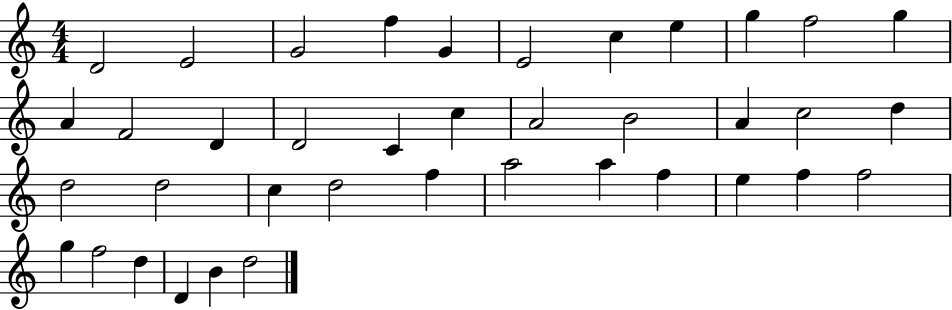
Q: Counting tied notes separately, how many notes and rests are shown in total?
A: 39